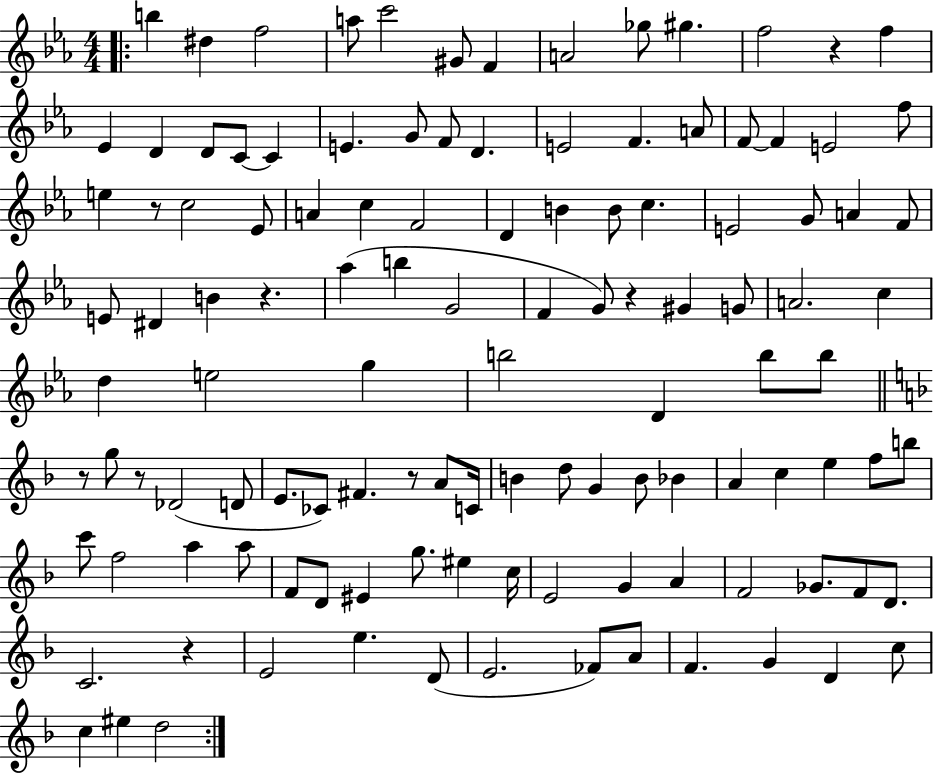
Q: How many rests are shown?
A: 8